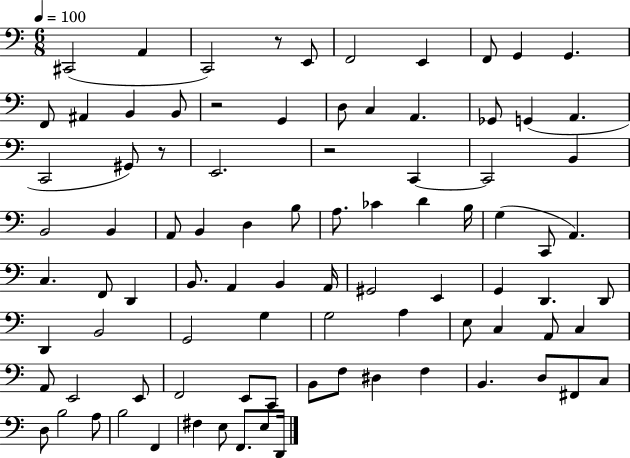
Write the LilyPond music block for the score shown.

{
  \clef bass
  \numericTimeSignature
  \time 6/8
  \key c \major
  \tempo 4 = 100
  cis,2( a,4 | c,2) r8 e,8 | f,2 e,4 | f,8 g,4 g,4. | \break f,8 ais,4 b,4 b,8 | r2 g,4 | d8 c4 a,4. | ges,8 g,4( a,4. | \break c,2 gis,8) r8 | e,2. | r2 c,4~ | c,2 b,4 | \break b,2 b,4 | a,8 b,4 d4 b8 | a8. ces'4 d'4 b16 | g4( c,8 a,4.) | \break c4. f,8 d,4 | b,8. a,4 b,4 a,16 | gis,2 e,4 | g,4 d,4. d,8 | \break d,4 b,2 | g,2 g4 | g2 a4 | e8 c4 a,8 c4 | \break a,8 e,2 e,8 | f,2 e,8 c,8 | b,8 f8 dis4 f4 | b,4. d8 fis,8 c8 | \break d8 b2 a8 | b2 f,4 | fis4 e8 f,8. e8 d,16 | \bar "|."
}